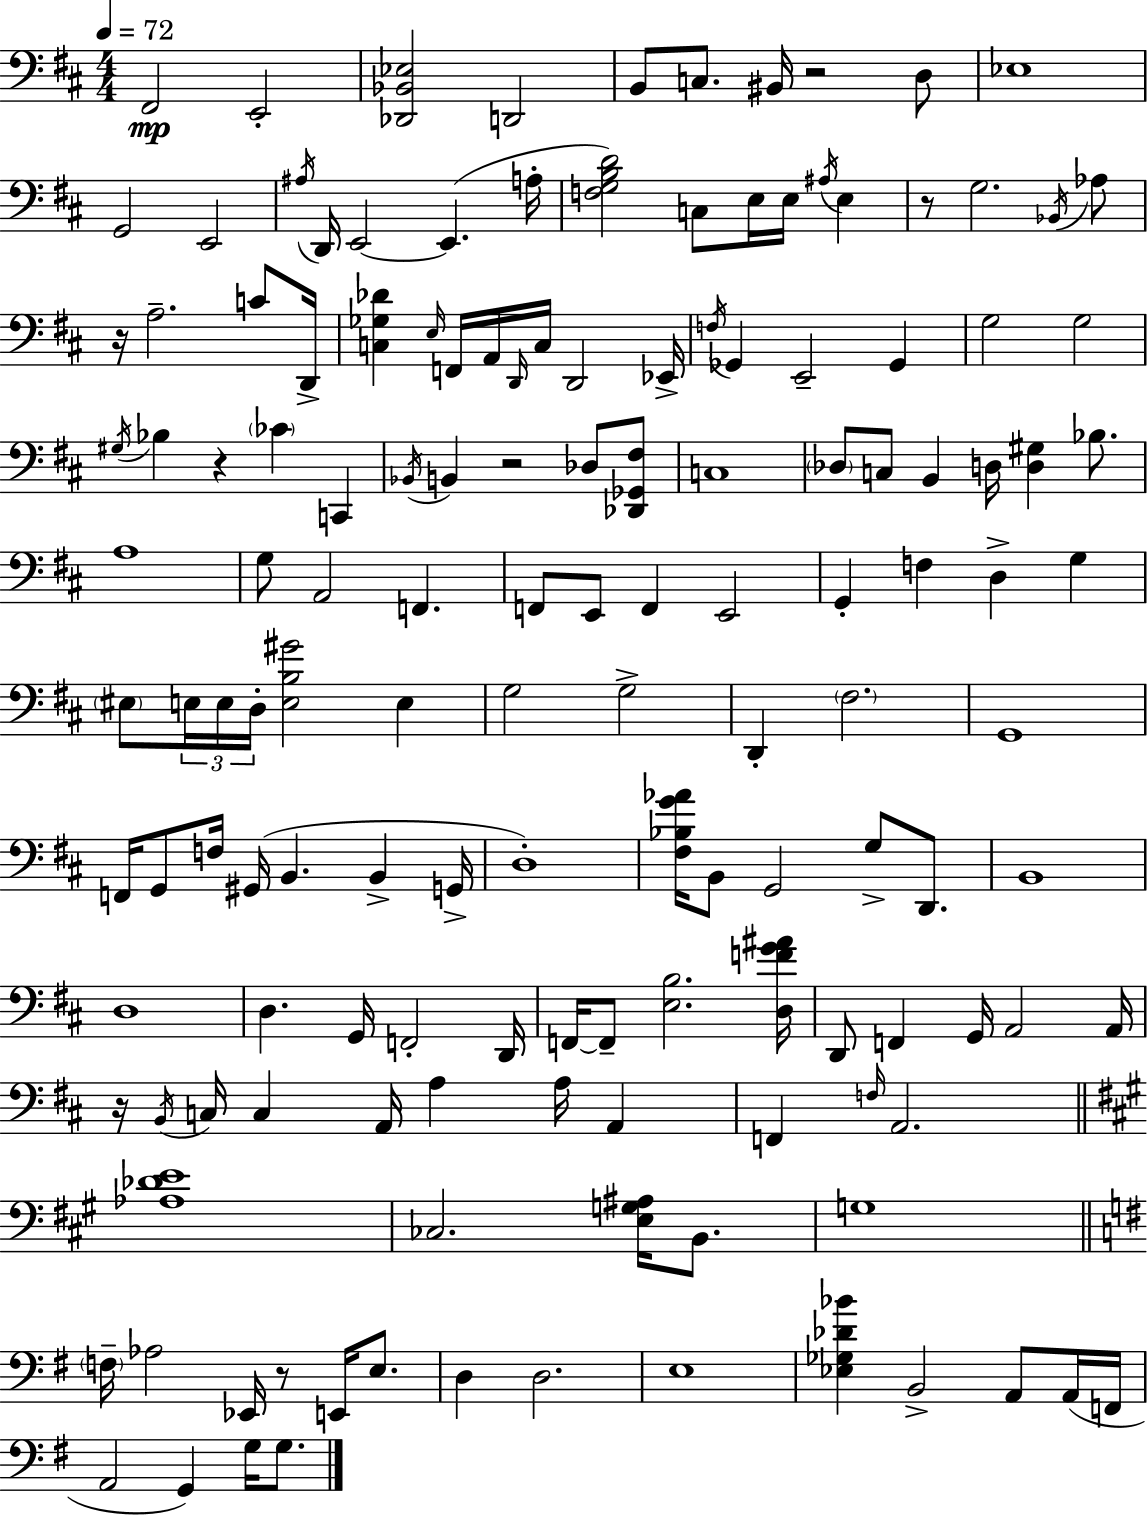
F#2/h E2/h [Db2,Bb2,Eb3]/h D2/h B2/e C3/e. B#2/s R/h D3/e Eb3/w G2/h E2/h {A#3/s} D2/s E2/h E2/q. A3/s [F3,G3,B3,D4]/h C3/e E3/s E3/s {A#3/s} E3/q R/e G3/h. {Bb2/s} Ab3/e R/s A3/h. C4/e D2/s [C3,Gb3,Db4]/q {E3/s} F2/s A2/s {D2/s} C3/s D2/h Eb2/s {F3/s} Gb2/q E2/h Gb2/q G3/h G3/h {G#3/s} Bb3/q R/q Cb4/q C2/q {Bb2/s} B2/q R/h Db3/e [Db2,Gb2,F#3]/e C3/w Db3/e C3/e B2/q D3/s [D3,G#3]/q Bb3/e. A3/w G3/e A2/h F2/q. F2/e E2/e F2/q E2/h G2/q F3/q D3/q G3/q E#3/e 3(E3/s E3/s D3/s) [E3,B3,G#4]/h E3/q G3/h G3/h D2/q F#3/h. G2/w F2/s G2/e F3/s G#2/s B2/q. B2/q G2/s D3/w [F#3,Bb3,G4,Ab4]/s B2/e G2/h G3/e D2/e. B2/w D3/w D3/q. G2/s F2/h D2/s F2/s F2/e [E3,B3]/h. [D3,F4,G4,A#4]/s D2/e F2/q G2/s A2/h A2/s R/s {B2/s} C3/s C3/q A2/s A3/q A3/s A2/q F2/q {F3/s} A2/h. [Ab3,Db4,E4]/w Cb3/h. [E3,G3,A#3]/s B2/e. G3/w F3/s Ab3/h Eb2/s R/e E2/s E3/e. D3/q D3/h. E3/w [Eb3,Gb3,Db4,Bb4]/q B2/h A2/e A2/s F2/s A2/h G2/q G3/s G3/e.